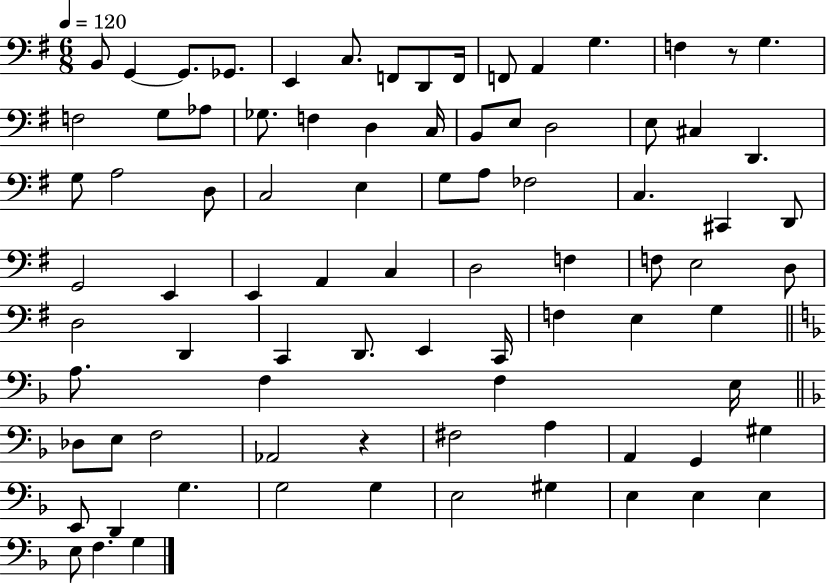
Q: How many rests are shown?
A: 2